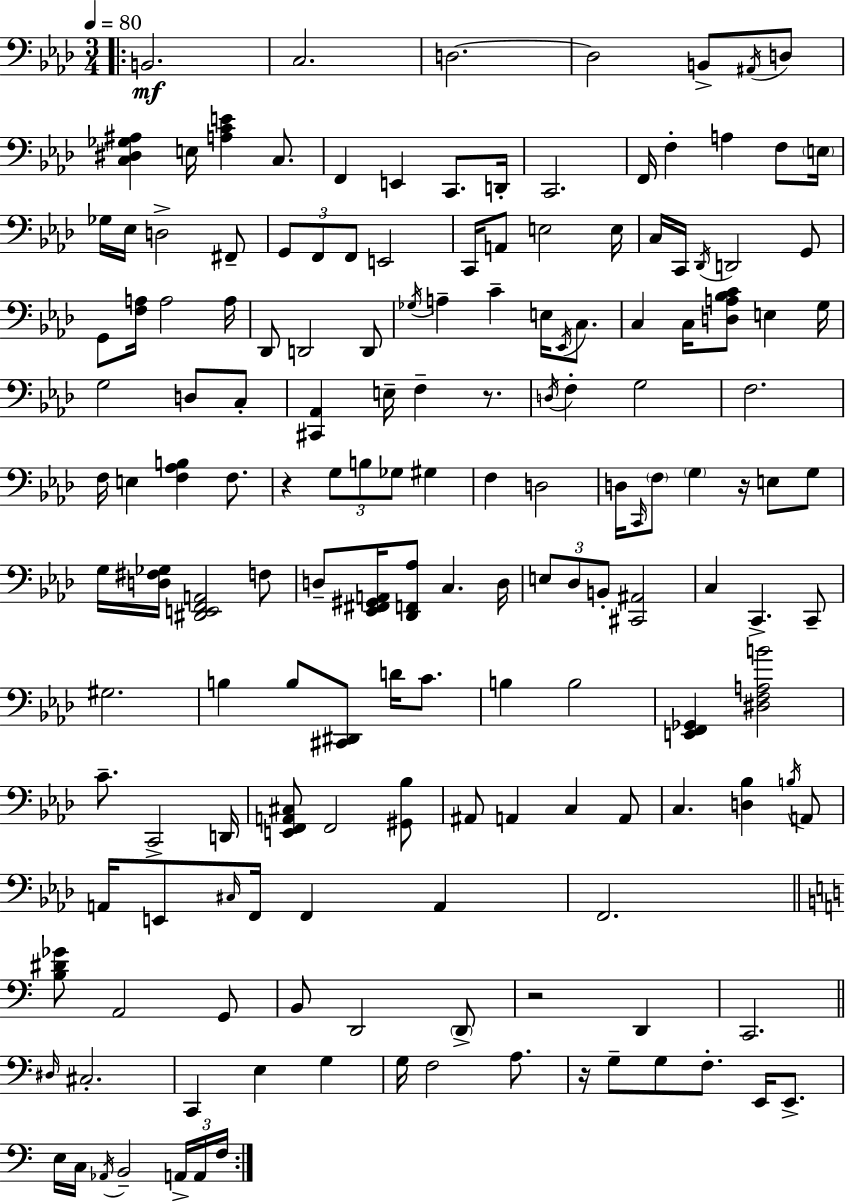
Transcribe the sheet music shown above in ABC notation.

X:1
T:
M:3/4
L:1/8
Q:1/4=80
K:Fm clef=bass
|: !mf!=B,,6 | C,6 | =D,6- | =D,4 !accent!=B,, {/^A,,/2} =D, |
[C,^D,_G,^A,]2 =E,/2 [=A,C=E]2 C,3/2 | F,,2 =E,,2 C,,3/2 .=D,,/2 | C,,6 | F,,/2 .F,2 =A,2 F, =E,/2 |
_G,/2 E,/2 !accent!=D,4 !tenuto!^F,, | (3G,, F,, F,, =E,,4 | C,,/2 =A,, =E,4 =E,/2 | C,/2 C,,/2 {/D,,/2} =D,,4 G,, |
G,, [F,=A,]/2 =A,4 =A,/2 | D,, =D,,4 =D,, | {/_G,/2} !tenuto!=A,2 !tenuto!C2 =E,/2 {/_E,,/2} C,3/2 | C,2 C,/2 [=D,=A,B,C] =E,2 G,/2 |
G,4 =D, .C, | [^C,,A,,]2 !tenuto!=E,/2 !tenuto!F,2 z3/2 | {/=D,/2} .F,2 G,4 | F,6 |
F,/2 =E,2 [F,A,=B,]2 F,3/2 | z2 (3G, =B, _G, ^G,2 | F,2 =D,4 | =D,/2 {C,,/2} F, G,2 z/2 =E, G, |
G,/2 [=D,^F,_G,]/2 [^D,,=E,,=F,,=A,,]4 =F, | !tenuto!=D, [E,,^F,,^G,,=A,,]/2 [_D,,=F,,_A,] C,3 =D,/2 | (3=E, D, .=B,, [^C,,^A,,]4 | C,2 !accent!C,,3 !tenuto!C,, |
^G,6 | =B,2 =B, [^C,,^D,,] =D/2 =C3/2 | =B,2 =B,4 | [=E,,F,,_G,,]2 [^D,F,=A,=B]4 |
!tenuto!C3/2 !accent!C,,4 =D,,/2 | [=E,,F,,=A,,^C,] F,,4 [^G,,B,] | ^A,, =A,,2 C,2 =A,, | C,3 [=D,B,]2 {/=B,/2} =A,, |
=A,,/2 =E,, {^C,/2} F,,/2 F,,2 =A,,2 | F,,6 ||
K:C clef=bass
[B,^D_G] A,,4 =G,, | B,, D,,4 !accent!D,, | z4 D,,2 | C,,6 ||
K:Am clef=bass
{^D,/2} .^C,6 | C,,2 E,2 G,2 | G,/2 F,4 A,3/2 | z/2 !tenuto!G, G, .F,3/2 E,,/2 !accent!E,,3/2 |
E,/2 C,/2 {/_A,,/2} !tenuto!B,,4 (3!accent!=A,,/2 =A,,/2 F,/2 :|